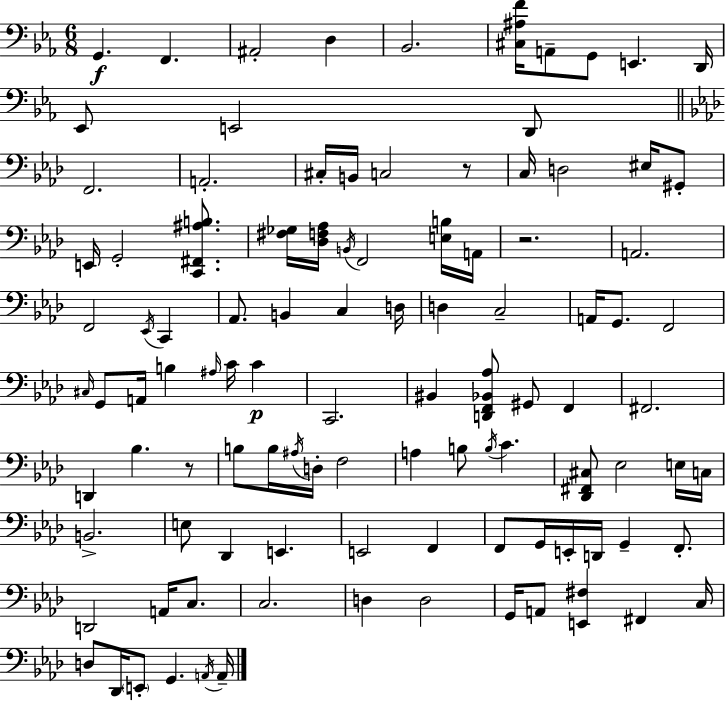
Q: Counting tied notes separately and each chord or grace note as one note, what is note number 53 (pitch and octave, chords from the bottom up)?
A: B#2